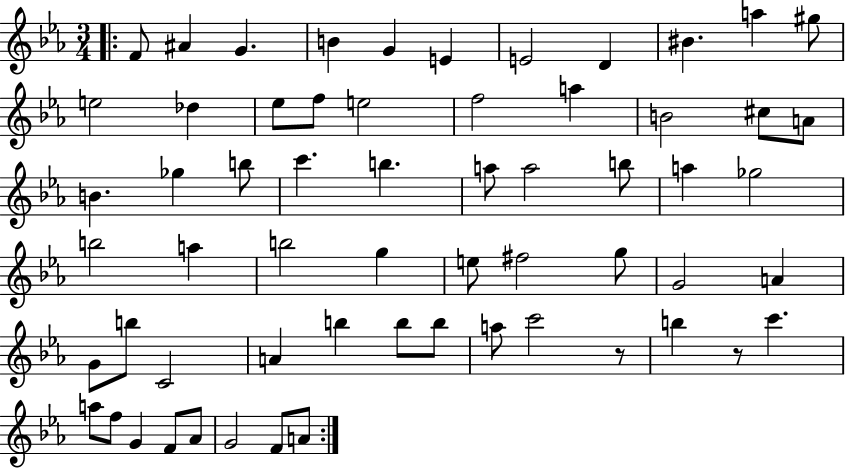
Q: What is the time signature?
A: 3/4